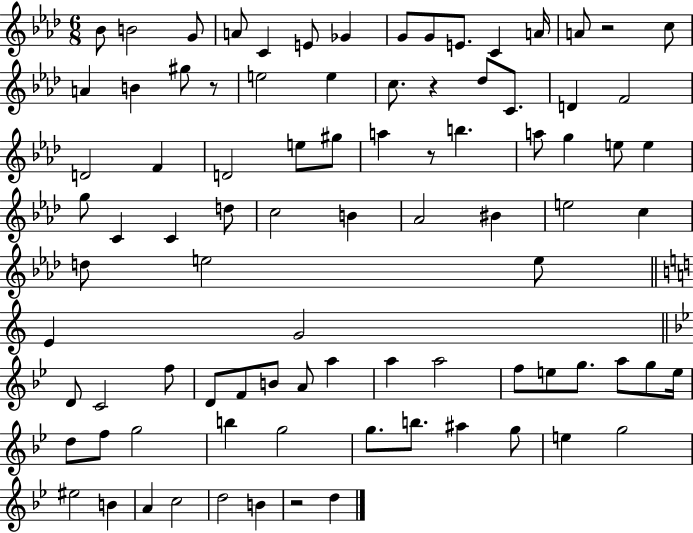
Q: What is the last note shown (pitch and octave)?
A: D5